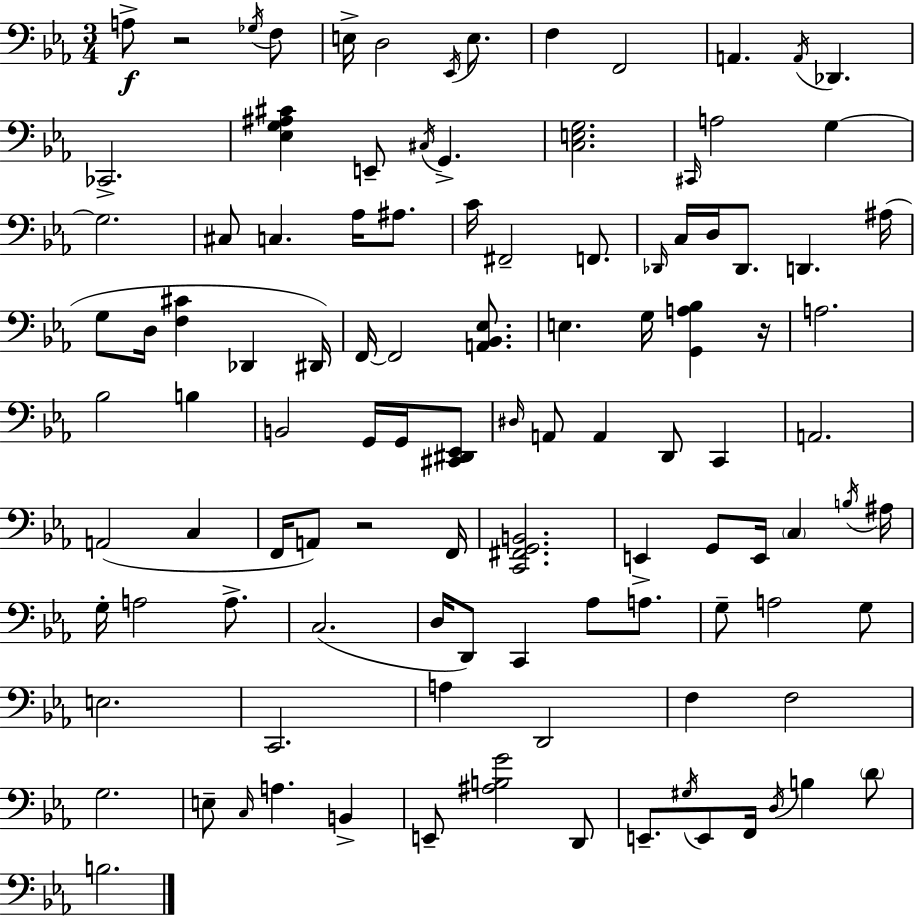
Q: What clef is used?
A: bass